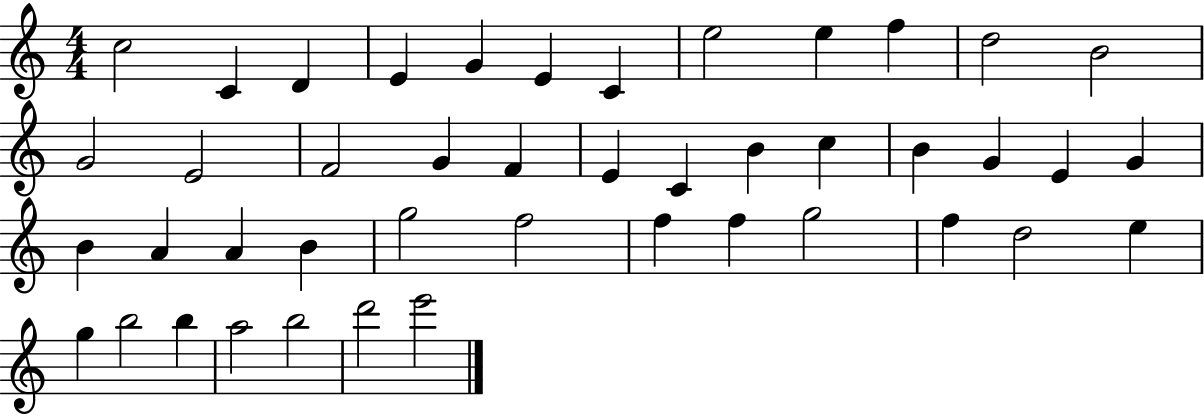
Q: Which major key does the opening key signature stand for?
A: C major